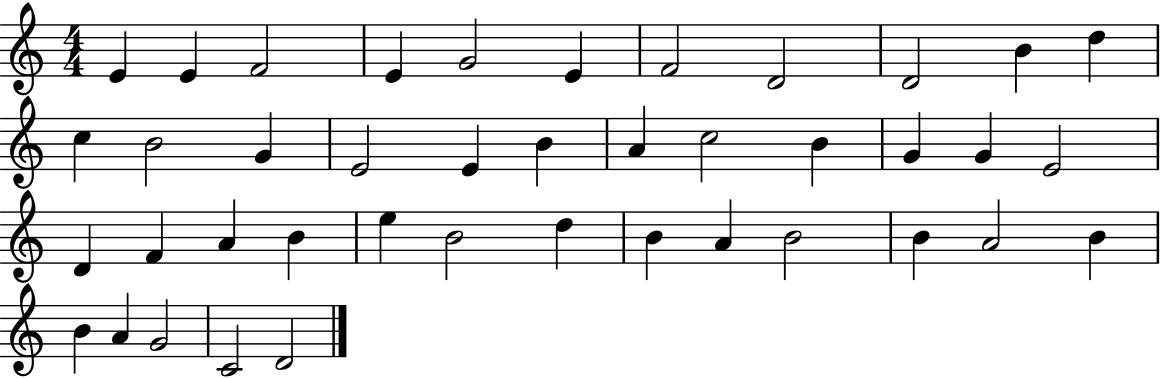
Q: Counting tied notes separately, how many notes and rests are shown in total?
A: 41